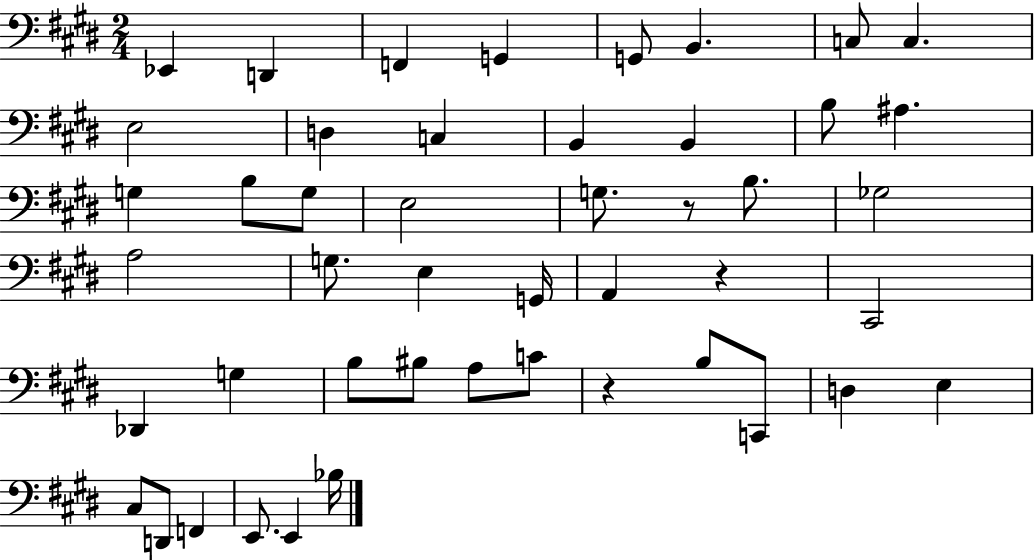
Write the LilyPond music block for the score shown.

{
  \clef bass
  \numericTimeSignature
  \time 2/4
  \key e \major
  ees,4 d,4 | f,4 g,4 | g,8 b,4. | c8 c4. | \break e2 | d4 c4 | b,4 b,4 | b8 ais4. | \break g4 b8 g8 | e2 | g8. r8 b8. | ges2 | \break a2 | g8. e4 g,16 | a,4 r4 | cis,2 | \break des,4 g4 | b8 bis8 a8 c'8 | r4 b8 c,8 | d4 e4 | \break cis8 d,8 f,4 | e,8. e,4 bes16 | \bar "|."
}